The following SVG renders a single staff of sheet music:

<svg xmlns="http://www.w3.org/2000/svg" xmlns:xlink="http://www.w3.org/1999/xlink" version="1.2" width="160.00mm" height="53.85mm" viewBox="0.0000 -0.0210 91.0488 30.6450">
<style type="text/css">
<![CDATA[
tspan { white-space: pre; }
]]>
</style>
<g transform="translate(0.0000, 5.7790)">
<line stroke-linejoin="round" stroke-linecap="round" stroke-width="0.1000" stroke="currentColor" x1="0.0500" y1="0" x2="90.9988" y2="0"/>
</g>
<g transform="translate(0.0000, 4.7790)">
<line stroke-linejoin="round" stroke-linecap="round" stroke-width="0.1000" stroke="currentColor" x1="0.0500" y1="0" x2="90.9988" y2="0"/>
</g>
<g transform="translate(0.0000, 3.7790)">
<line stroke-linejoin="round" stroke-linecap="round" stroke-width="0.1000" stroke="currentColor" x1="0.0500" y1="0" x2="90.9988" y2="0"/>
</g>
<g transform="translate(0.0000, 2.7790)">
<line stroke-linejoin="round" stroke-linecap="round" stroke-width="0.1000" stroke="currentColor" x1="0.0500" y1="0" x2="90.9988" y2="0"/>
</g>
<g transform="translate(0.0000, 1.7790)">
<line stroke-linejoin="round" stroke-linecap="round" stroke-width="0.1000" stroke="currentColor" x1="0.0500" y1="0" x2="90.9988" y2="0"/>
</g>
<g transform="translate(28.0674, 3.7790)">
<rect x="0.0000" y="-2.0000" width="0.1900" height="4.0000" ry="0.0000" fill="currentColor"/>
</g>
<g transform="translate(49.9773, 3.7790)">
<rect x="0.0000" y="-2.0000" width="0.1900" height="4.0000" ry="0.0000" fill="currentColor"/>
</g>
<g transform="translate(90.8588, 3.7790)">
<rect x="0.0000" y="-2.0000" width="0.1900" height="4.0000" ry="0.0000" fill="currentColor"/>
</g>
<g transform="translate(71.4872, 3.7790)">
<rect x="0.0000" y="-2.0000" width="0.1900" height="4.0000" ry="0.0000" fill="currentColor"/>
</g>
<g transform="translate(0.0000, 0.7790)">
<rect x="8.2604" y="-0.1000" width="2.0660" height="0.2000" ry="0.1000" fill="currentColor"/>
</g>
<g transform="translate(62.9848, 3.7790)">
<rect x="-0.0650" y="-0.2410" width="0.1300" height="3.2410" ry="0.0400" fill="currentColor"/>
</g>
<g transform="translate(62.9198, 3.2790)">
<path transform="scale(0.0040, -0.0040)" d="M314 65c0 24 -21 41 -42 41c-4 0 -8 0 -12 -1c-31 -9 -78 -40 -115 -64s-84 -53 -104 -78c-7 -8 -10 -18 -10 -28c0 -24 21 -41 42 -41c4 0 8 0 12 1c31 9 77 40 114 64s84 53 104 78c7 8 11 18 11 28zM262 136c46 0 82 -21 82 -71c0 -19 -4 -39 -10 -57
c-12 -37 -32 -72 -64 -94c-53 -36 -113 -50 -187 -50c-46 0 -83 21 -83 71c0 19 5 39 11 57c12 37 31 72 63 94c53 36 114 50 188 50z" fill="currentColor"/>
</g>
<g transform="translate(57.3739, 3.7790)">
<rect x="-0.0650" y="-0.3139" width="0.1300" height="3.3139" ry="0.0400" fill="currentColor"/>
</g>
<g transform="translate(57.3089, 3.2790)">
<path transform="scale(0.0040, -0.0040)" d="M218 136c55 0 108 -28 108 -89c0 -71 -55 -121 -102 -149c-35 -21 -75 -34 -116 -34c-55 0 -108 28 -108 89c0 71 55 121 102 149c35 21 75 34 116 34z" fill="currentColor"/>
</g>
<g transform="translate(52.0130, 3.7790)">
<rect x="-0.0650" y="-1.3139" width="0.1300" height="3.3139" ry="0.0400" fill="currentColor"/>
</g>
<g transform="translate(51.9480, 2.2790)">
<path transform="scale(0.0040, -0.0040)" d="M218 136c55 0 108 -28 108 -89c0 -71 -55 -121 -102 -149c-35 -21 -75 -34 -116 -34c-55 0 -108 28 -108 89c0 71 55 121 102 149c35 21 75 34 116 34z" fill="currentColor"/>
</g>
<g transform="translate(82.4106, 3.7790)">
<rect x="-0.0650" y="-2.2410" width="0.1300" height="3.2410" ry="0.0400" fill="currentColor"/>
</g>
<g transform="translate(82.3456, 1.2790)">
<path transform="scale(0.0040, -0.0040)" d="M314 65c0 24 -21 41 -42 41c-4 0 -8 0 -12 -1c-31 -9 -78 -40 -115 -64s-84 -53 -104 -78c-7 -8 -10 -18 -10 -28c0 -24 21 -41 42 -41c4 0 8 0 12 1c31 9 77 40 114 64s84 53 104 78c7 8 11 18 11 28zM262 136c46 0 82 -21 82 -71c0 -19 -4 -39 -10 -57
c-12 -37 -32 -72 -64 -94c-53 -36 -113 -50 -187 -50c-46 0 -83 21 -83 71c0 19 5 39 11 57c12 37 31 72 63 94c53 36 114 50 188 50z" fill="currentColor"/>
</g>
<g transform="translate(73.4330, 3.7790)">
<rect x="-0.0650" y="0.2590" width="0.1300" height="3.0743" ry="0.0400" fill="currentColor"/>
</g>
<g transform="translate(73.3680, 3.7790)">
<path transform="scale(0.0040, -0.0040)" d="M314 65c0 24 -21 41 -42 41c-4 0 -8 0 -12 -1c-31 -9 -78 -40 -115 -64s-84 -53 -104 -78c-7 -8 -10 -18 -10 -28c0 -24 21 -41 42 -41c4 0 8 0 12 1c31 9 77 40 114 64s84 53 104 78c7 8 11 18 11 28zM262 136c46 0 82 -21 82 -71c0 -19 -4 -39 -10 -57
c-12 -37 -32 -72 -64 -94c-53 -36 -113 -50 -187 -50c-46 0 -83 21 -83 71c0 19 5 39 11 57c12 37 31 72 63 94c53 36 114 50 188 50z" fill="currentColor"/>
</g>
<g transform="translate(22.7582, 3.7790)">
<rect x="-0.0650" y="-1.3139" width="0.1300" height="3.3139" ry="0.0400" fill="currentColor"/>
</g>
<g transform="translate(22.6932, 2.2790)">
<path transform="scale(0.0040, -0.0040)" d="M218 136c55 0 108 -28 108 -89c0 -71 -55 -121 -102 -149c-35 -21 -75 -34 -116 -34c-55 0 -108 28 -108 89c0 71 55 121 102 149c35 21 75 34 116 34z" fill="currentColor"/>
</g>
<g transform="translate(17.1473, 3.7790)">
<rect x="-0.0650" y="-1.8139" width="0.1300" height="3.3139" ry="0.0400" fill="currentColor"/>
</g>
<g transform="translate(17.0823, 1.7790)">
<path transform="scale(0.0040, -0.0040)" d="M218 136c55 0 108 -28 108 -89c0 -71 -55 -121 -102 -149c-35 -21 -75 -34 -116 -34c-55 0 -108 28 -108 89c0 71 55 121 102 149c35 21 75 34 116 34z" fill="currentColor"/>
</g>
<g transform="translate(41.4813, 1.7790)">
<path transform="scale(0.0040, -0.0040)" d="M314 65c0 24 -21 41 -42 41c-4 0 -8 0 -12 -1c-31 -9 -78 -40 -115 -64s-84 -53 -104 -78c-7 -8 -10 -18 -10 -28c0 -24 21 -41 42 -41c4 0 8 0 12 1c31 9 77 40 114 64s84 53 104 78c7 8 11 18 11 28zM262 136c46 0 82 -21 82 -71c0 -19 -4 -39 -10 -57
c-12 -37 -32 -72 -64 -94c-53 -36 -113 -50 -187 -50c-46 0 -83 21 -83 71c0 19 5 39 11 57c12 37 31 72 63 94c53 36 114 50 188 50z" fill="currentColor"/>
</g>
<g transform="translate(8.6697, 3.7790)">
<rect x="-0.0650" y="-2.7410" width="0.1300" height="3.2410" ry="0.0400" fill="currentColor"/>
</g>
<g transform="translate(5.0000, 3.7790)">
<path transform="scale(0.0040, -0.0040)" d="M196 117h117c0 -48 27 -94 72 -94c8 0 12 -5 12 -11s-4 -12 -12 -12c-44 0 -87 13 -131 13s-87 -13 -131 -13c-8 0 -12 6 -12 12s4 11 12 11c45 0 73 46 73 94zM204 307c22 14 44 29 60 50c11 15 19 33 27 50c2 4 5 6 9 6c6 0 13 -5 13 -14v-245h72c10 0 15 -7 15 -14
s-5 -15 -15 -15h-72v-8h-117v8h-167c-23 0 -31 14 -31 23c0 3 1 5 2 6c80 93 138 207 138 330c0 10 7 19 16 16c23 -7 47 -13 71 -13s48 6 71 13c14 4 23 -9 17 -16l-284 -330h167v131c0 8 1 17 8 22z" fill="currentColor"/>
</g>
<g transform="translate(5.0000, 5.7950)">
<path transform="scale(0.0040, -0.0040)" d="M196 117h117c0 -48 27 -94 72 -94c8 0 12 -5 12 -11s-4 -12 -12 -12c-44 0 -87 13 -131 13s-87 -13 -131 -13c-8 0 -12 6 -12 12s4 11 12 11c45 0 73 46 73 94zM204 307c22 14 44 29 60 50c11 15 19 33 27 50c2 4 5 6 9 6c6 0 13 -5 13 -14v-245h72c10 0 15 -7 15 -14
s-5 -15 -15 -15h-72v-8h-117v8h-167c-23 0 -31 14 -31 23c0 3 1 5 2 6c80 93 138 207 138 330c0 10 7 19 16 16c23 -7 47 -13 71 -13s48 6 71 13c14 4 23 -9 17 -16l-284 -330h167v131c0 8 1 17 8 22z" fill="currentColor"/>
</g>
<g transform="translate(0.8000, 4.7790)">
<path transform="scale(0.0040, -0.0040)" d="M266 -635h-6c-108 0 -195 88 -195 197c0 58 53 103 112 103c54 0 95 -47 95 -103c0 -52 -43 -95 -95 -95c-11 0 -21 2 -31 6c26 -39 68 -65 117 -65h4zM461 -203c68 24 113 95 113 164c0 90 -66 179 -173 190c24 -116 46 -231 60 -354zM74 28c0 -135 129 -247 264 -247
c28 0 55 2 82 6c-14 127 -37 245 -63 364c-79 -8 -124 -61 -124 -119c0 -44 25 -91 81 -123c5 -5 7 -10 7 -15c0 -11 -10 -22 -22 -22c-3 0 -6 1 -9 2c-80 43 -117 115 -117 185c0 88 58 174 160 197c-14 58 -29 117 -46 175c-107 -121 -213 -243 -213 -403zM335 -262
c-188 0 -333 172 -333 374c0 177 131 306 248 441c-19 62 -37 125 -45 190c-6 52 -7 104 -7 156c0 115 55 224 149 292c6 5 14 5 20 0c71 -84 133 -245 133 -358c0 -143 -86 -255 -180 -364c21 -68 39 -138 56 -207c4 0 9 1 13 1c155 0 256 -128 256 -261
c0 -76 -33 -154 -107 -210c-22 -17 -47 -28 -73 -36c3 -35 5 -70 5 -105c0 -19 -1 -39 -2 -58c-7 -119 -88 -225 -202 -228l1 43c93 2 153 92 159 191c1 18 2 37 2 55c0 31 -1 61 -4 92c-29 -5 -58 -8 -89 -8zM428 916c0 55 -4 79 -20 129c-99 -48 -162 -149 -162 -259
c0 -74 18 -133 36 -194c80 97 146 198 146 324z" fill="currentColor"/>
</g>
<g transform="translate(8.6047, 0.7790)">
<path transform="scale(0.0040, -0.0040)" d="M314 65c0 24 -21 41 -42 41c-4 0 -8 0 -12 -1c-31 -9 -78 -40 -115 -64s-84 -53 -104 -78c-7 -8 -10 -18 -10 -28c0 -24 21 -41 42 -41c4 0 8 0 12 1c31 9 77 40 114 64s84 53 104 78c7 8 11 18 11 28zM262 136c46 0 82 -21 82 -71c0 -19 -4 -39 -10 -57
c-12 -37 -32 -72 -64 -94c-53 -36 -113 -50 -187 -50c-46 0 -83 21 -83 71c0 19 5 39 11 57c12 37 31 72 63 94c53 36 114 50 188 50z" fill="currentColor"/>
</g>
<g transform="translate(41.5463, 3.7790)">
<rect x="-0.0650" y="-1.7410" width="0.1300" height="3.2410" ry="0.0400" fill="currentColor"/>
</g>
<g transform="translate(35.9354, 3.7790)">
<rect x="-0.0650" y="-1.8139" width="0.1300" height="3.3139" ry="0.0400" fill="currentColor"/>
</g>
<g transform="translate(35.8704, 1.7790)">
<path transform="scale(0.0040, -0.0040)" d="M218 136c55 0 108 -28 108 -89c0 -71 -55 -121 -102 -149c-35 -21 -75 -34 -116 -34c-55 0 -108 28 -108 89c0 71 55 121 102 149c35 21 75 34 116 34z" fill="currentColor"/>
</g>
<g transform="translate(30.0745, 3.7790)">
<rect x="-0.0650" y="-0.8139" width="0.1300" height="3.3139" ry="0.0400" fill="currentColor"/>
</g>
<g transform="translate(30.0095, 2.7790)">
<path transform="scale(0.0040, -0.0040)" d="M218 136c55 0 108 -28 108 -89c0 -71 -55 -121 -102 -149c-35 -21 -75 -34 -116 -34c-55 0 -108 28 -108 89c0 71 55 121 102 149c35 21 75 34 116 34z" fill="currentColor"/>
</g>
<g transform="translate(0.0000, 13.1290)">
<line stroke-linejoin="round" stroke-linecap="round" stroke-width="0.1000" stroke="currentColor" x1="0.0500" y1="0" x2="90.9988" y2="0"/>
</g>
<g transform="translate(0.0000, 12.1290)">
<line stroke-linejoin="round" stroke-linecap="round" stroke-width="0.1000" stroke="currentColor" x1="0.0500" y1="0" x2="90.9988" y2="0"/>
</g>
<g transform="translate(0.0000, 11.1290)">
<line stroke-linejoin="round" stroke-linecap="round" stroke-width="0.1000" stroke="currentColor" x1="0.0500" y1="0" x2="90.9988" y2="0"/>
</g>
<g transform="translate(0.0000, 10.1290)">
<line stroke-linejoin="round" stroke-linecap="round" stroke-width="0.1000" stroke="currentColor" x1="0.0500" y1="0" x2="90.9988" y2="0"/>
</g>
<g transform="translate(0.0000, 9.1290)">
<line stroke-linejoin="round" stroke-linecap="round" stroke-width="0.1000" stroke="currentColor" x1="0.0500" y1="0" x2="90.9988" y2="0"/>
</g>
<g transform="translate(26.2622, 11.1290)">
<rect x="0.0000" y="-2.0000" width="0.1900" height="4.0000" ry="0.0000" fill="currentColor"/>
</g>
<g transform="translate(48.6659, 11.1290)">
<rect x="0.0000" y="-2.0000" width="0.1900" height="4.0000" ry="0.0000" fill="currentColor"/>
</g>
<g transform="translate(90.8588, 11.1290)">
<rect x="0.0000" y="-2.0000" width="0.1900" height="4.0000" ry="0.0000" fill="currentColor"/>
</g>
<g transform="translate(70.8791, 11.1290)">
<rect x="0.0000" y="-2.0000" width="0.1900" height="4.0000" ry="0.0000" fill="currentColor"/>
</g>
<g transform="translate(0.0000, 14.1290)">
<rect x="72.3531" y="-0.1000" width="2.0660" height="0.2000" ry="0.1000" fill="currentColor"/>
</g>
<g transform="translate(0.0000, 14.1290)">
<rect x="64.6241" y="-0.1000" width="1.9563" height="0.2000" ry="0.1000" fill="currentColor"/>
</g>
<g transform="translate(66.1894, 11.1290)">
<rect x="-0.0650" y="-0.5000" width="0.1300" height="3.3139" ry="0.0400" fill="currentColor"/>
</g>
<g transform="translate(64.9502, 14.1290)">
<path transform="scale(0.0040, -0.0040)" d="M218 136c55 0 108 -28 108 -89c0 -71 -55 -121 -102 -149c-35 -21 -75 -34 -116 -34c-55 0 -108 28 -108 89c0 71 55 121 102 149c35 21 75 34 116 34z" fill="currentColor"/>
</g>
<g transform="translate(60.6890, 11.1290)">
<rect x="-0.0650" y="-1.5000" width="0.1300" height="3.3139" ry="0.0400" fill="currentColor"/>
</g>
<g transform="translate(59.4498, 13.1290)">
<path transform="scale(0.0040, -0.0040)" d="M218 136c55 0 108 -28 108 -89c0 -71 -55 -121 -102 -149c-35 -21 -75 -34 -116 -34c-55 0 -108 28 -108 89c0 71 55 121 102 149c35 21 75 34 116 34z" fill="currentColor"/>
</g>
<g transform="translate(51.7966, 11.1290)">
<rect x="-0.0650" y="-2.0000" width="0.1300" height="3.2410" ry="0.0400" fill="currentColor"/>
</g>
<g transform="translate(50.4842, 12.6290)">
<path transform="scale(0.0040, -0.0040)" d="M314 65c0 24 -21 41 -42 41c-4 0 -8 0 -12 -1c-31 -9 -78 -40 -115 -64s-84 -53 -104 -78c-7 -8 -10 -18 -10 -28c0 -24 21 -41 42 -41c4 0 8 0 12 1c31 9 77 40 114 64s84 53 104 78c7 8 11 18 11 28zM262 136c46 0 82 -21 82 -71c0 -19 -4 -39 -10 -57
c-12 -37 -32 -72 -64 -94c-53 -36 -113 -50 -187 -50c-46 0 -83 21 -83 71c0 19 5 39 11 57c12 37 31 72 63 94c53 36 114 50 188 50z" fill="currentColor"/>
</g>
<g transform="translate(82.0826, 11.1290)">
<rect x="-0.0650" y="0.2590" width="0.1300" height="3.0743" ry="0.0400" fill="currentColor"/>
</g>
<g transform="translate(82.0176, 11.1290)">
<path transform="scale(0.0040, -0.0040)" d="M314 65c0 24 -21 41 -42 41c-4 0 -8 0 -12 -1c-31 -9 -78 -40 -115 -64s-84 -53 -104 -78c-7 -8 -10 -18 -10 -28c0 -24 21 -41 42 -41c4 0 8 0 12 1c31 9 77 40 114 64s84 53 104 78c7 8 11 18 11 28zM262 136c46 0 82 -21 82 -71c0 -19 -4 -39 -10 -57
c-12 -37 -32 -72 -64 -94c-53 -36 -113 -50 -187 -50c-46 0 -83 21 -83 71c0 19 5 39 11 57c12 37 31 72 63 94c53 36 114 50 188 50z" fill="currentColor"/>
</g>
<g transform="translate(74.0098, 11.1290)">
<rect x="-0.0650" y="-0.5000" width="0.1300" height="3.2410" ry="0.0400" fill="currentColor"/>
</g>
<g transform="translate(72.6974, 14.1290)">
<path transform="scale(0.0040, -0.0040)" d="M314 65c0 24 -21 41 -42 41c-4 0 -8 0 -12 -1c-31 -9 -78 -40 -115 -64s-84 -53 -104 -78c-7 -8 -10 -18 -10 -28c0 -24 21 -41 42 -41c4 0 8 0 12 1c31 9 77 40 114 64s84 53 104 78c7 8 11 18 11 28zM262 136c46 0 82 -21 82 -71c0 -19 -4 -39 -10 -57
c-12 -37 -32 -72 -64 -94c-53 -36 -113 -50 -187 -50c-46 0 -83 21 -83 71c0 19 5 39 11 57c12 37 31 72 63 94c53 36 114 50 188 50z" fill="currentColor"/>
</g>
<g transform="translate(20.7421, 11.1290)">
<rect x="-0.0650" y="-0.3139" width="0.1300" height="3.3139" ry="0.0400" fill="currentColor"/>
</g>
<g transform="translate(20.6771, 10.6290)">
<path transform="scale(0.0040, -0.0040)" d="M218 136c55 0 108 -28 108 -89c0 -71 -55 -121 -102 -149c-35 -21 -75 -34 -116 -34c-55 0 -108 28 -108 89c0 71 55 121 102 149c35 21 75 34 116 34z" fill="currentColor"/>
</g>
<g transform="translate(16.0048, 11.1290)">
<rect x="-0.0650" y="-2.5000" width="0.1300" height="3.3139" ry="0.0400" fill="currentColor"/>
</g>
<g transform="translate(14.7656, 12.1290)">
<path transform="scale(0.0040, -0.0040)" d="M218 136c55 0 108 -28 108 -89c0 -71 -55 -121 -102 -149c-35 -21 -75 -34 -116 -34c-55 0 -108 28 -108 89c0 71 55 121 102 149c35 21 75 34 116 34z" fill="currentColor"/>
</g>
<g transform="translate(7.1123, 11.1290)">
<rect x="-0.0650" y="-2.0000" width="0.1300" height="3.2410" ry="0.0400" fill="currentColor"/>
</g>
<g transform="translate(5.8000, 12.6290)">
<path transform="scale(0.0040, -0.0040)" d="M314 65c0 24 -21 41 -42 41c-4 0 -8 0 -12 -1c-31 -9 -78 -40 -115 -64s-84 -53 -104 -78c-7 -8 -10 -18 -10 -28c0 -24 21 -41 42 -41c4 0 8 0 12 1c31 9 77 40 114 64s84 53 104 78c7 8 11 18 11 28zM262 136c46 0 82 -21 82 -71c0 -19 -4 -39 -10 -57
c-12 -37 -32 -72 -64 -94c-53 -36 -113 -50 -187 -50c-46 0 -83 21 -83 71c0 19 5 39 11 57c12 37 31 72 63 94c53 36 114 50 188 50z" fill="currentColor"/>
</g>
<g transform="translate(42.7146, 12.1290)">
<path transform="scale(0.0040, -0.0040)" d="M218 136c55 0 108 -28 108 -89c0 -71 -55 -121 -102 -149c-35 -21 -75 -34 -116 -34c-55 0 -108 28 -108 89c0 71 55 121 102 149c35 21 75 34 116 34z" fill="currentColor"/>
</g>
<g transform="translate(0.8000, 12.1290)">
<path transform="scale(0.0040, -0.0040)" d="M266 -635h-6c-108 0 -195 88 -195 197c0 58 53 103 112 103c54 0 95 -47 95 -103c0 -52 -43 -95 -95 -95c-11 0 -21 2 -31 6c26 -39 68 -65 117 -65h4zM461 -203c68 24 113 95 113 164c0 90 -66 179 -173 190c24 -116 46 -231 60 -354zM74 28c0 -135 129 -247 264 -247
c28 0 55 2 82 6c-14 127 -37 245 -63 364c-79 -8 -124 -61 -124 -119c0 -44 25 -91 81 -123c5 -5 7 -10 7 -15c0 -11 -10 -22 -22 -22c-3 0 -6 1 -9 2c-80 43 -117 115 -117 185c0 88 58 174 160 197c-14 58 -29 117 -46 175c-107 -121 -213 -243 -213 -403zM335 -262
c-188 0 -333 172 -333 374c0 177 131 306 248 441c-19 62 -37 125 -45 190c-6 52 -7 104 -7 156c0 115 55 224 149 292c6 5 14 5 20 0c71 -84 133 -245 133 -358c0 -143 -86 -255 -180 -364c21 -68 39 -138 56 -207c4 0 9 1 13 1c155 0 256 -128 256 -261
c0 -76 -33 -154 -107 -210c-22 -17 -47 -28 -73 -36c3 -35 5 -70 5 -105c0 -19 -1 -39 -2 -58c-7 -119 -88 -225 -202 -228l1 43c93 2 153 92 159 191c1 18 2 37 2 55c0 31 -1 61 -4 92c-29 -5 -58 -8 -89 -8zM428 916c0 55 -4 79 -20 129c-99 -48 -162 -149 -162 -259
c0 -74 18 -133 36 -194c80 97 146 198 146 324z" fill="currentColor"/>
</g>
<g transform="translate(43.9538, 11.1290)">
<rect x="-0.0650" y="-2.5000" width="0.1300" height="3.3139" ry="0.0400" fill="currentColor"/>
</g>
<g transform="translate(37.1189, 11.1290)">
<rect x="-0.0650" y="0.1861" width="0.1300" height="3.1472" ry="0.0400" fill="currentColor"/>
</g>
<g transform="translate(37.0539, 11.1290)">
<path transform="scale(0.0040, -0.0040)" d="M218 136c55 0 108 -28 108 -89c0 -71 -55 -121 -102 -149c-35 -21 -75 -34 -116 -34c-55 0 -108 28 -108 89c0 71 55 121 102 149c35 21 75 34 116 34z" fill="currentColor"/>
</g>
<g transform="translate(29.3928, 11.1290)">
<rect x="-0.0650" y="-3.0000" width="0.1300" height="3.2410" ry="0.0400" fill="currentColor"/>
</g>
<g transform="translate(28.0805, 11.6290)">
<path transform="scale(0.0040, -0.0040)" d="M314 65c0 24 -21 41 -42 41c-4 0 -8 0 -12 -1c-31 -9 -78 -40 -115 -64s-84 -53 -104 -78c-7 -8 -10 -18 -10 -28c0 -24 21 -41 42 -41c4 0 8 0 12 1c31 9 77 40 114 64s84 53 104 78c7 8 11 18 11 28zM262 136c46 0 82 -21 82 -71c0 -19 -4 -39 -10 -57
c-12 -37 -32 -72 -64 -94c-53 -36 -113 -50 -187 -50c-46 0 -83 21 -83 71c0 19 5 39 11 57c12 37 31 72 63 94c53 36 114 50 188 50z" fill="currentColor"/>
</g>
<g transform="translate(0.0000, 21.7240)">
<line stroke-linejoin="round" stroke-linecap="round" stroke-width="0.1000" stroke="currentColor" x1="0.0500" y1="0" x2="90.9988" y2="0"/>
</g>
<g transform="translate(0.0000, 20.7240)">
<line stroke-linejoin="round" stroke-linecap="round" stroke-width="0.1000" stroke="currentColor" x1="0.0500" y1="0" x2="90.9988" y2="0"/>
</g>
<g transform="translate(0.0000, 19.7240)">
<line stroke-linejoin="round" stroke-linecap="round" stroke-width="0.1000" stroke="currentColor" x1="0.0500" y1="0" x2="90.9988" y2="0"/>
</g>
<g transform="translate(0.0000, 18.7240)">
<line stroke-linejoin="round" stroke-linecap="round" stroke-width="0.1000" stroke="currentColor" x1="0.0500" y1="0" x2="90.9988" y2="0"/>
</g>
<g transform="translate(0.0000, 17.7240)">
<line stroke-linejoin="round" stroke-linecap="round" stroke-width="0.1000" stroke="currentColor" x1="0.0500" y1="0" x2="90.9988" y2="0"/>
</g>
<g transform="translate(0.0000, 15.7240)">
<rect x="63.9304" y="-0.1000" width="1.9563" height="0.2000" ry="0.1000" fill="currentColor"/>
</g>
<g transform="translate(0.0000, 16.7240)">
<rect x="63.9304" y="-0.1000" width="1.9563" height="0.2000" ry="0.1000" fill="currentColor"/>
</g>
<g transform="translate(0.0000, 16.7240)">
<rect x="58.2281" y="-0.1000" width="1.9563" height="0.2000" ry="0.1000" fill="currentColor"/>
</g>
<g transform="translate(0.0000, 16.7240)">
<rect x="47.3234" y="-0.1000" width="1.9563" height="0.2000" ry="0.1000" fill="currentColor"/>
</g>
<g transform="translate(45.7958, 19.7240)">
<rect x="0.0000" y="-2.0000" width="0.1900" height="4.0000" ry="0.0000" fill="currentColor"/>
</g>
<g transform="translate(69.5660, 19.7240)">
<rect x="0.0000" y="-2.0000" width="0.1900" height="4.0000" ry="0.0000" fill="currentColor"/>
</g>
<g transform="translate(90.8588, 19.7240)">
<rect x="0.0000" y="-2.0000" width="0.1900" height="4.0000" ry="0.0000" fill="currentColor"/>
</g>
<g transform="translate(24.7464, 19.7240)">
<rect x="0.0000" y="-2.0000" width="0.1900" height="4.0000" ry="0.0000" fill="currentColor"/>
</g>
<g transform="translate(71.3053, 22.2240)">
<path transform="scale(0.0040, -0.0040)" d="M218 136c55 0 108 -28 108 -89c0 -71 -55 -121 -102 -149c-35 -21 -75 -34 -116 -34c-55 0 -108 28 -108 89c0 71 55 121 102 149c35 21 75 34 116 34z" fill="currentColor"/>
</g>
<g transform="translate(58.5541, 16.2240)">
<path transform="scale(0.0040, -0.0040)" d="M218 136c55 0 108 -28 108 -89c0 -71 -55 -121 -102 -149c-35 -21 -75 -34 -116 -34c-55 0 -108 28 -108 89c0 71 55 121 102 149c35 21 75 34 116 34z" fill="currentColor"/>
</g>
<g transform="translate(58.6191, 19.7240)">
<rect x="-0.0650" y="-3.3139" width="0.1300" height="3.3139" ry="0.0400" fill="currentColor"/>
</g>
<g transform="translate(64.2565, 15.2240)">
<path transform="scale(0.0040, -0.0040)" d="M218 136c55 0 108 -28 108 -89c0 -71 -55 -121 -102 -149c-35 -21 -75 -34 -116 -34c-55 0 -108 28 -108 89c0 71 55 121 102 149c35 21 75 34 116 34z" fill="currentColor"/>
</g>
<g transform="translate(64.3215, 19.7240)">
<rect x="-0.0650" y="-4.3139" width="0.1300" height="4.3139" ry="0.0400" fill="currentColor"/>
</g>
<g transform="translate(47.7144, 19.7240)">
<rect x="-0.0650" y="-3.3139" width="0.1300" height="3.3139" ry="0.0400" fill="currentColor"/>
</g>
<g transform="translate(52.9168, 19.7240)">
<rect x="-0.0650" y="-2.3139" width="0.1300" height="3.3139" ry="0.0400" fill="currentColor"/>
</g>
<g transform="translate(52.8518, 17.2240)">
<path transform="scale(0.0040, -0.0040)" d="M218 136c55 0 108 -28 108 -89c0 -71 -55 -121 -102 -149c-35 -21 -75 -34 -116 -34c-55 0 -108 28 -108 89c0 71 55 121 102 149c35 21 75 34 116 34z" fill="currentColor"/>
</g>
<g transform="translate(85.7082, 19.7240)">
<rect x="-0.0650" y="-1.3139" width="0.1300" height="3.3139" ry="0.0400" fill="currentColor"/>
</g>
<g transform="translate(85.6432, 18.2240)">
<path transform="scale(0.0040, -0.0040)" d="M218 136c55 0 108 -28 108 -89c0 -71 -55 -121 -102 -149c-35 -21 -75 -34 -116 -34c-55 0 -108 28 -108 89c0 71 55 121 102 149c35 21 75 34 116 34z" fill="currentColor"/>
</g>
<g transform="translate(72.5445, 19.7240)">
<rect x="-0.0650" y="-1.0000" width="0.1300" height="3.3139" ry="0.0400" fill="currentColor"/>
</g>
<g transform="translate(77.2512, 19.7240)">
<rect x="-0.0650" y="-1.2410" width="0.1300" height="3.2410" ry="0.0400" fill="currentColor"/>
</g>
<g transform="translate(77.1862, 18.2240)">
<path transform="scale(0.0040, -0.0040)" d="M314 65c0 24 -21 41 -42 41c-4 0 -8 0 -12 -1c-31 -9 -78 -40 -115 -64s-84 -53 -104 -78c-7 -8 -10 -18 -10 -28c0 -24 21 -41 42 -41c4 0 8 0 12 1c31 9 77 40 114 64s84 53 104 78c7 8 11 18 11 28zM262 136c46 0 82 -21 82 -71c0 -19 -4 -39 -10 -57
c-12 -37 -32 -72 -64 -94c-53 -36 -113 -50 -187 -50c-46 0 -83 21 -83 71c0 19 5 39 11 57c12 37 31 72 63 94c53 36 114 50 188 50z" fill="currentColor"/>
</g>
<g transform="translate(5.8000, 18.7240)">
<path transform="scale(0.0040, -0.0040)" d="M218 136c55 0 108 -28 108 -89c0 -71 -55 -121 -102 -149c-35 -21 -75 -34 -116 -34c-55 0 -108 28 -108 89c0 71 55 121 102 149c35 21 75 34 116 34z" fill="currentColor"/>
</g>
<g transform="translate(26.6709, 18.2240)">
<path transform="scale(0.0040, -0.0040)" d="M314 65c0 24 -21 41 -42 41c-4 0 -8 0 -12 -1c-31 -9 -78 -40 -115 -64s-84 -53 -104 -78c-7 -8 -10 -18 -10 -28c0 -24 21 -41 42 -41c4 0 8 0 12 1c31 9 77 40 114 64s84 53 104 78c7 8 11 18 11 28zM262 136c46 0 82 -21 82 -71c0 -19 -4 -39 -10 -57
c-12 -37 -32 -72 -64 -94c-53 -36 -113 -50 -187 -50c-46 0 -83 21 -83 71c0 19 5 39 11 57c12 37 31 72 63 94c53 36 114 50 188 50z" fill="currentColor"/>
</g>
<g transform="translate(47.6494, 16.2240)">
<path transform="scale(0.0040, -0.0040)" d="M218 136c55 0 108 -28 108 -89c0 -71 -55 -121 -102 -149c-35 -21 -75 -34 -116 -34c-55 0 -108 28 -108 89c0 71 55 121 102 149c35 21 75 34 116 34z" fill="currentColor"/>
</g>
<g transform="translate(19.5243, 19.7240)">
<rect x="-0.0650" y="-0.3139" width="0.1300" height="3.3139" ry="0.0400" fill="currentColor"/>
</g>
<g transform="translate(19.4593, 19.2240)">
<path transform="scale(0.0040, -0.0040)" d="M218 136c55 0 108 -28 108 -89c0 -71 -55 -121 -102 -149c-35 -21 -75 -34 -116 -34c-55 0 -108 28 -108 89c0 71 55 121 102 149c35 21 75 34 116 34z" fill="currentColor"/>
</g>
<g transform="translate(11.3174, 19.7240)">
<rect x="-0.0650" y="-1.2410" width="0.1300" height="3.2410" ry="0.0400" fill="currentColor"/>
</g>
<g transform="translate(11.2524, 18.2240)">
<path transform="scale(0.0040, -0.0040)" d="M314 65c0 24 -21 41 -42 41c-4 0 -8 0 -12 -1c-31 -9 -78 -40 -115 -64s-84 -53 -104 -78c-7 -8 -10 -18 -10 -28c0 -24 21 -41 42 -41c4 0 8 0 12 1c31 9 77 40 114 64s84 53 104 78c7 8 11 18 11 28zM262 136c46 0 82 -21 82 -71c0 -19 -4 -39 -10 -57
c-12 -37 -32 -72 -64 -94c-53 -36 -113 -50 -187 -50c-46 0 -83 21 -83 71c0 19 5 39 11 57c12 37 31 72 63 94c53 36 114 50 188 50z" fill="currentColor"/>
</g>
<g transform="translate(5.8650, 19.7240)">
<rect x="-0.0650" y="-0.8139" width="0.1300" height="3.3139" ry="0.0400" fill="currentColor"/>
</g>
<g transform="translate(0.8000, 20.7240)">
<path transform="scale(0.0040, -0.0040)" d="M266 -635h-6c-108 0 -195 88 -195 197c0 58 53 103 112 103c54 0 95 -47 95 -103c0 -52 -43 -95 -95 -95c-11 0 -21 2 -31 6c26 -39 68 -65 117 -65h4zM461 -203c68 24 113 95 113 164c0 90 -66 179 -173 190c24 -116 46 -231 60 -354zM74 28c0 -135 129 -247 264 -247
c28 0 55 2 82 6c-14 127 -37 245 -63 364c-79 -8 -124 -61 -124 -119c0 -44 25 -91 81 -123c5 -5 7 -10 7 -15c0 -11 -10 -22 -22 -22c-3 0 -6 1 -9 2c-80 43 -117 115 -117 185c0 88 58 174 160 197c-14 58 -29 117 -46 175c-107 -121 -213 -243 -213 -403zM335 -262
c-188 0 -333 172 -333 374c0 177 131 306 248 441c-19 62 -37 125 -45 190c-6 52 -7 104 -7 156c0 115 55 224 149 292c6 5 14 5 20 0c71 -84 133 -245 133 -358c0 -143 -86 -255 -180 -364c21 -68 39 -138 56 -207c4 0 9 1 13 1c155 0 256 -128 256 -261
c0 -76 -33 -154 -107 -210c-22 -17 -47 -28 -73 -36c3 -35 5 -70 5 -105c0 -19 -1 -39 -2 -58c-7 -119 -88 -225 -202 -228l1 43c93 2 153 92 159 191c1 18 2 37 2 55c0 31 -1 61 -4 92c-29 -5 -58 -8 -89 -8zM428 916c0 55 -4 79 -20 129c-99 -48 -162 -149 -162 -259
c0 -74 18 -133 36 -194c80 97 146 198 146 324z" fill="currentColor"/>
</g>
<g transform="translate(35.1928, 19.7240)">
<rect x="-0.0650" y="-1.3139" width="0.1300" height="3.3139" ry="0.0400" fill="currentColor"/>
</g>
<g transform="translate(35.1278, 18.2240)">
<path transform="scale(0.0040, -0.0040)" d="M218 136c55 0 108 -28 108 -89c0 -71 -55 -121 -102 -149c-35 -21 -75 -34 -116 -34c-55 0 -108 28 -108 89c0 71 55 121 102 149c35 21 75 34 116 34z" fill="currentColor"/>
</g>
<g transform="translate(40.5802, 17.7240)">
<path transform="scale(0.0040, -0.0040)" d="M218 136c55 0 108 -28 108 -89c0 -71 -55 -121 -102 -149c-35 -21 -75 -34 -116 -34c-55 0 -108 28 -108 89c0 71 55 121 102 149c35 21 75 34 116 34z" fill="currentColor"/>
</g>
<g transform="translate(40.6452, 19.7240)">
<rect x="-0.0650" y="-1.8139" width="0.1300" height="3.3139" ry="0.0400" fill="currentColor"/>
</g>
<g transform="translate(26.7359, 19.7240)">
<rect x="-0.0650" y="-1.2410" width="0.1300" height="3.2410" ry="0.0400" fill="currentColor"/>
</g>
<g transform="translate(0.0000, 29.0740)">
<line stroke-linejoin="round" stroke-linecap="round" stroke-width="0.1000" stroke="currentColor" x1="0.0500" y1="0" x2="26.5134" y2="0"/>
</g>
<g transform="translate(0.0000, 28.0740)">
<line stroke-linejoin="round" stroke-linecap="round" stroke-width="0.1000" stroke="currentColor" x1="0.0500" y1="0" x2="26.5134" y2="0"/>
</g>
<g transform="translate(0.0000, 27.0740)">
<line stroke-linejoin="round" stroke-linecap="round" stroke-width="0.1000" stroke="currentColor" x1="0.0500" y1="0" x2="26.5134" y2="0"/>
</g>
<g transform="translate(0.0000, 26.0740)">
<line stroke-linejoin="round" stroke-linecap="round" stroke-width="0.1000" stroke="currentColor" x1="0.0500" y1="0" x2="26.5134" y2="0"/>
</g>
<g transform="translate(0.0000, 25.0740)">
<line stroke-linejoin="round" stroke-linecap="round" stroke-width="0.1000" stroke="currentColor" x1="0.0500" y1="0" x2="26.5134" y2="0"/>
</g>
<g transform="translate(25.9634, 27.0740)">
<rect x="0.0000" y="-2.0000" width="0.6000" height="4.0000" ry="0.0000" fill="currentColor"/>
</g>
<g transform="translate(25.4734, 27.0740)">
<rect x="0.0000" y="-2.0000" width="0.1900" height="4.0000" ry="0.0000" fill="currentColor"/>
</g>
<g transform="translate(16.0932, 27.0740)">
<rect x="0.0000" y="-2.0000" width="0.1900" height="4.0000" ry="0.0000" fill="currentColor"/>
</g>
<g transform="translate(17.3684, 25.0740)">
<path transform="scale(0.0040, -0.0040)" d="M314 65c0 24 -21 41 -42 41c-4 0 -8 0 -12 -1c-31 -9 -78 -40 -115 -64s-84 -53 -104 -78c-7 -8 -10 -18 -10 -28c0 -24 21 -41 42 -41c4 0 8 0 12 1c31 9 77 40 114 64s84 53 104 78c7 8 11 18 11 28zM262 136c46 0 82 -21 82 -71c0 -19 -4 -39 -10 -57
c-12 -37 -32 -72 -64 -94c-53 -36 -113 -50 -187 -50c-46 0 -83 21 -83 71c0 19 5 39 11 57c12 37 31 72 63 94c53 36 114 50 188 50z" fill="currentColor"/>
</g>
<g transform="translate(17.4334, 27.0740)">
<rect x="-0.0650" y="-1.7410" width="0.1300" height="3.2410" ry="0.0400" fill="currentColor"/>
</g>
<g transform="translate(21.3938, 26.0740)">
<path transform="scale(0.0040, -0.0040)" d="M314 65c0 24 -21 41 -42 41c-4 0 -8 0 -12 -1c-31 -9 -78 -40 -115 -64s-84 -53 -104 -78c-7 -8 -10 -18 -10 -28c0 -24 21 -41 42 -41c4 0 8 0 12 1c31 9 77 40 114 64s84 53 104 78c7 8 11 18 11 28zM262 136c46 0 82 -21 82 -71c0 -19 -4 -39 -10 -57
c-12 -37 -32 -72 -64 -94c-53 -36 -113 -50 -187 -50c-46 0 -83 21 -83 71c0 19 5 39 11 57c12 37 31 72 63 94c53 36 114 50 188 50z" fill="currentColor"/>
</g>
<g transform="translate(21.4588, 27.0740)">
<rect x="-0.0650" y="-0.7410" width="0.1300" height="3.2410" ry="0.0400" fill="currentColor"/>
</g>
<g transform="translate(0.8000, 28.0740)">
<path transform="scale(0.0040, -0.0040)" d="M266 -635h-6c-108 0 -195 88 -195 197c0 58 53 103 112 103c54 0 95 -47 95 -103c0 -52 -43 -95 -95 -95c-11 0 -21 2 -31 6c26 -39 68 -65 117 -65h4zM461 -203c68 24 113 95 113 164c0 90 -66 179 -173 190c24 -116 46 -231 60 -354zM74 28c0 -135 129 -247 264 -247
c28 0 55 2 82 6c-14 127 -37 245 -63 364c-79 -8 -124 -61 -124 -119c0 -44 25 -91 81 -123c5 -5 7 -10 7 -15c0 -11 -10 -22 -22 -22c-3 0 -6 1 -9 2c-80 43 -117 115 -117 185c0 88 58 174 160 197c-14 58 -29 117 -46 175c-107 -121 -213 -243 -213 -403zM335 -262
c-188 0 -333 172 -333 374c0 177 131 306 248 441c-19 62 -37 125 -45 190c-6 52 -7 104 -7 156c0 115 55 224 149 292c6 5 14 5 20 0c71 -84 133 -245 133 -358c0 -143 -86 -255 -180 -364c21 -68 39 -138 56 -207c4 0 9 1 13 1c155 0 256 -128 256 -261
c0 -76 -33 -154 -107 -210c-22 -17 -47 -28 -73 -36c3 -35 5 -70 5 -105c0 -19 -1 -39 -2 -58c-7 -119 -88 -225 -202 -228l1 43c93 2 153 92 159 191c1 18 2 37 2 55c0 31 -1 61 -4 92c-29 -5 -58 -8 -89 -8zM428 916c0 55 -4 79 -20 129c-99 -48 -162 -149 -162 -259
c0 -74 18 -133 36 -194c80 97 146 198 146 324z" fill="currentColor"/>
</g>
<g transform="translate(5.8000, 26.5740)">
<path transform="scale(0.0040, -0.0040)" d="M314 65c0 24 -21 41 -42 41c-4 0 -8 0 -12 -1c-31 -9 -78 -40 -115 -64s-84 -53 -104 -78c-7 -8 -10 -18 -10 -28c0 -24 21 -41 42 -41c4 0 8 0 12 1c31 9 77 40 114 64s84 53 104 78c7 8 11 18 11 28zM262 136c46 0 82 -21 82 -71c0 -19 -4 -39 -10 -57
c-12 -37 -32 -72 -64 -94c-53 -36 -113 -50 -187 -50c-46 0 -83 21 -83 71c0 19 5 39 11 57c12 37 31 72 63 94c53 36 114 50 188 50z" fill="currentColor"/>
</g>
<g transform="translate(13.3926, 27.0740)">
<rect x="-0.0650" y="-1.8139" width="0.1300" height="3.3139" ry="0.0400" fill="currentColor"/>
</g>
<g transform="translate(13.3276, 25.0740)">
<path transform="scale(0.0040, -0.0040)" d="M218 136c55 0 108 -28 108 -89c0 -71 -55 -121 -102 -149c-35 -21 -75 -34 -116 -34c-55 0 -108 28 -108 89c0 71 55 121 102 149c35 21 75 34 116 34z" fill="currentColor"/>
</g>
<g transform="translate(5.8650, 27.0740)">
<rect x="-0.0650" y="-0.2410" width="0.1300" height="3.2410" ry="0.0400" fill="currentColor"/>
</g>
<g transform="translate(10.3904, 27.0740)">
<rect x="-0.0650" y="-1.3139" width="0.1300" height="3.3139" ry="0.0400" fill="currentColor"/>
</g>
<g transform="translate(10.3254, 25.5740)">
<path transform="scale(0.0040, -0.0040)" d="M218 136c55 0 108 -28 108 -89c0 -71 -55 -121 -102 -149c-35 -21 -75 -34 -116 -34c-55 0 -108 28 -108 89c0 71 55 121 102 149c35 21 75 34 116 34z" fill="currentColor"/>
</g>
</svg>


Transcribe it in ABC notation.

X:1
T:
M:4/4
L:1/8
K:C
a4 f2 e2 | d2 f2 f4 | e2 c2 c4 | B4 g4 |
F4 G2 c2 | A4 B2 G2 | F4 E2 C2 | C4 B4 |
d2 e4 c2 | e4 e2 f2 | b2 g2 b2 d'2 | D2 e4 e2 |
c4 e2 f2 | f4 d4 |]